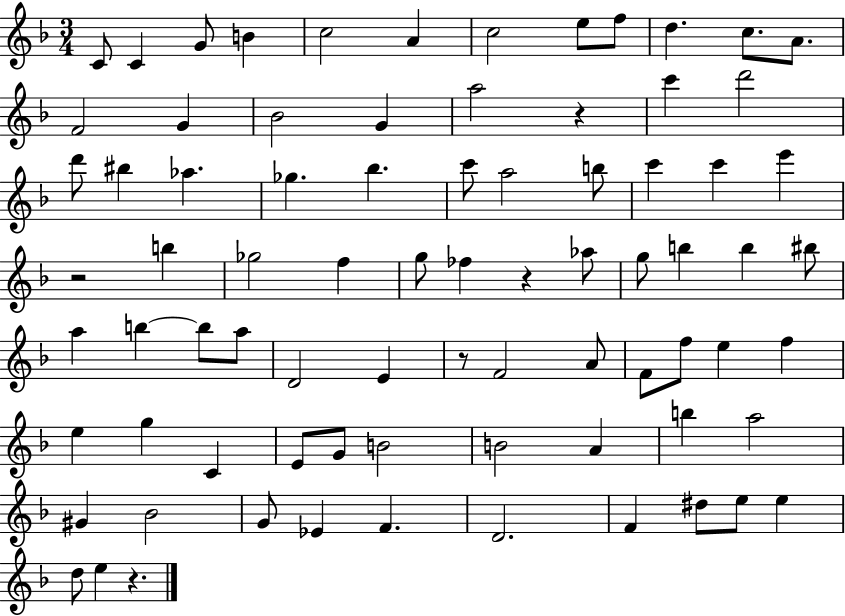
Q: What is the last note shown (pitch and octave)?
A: E5